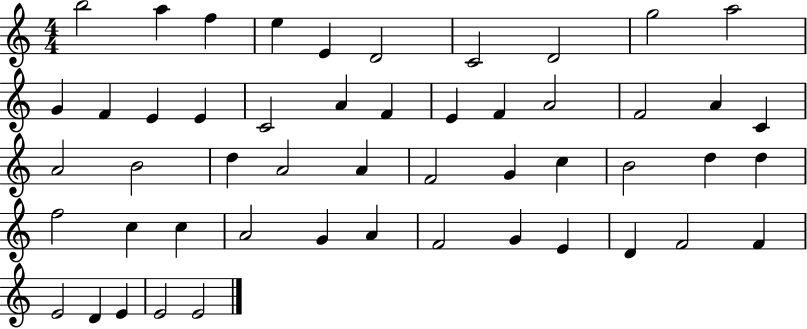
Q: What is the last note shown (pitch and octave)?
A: E4